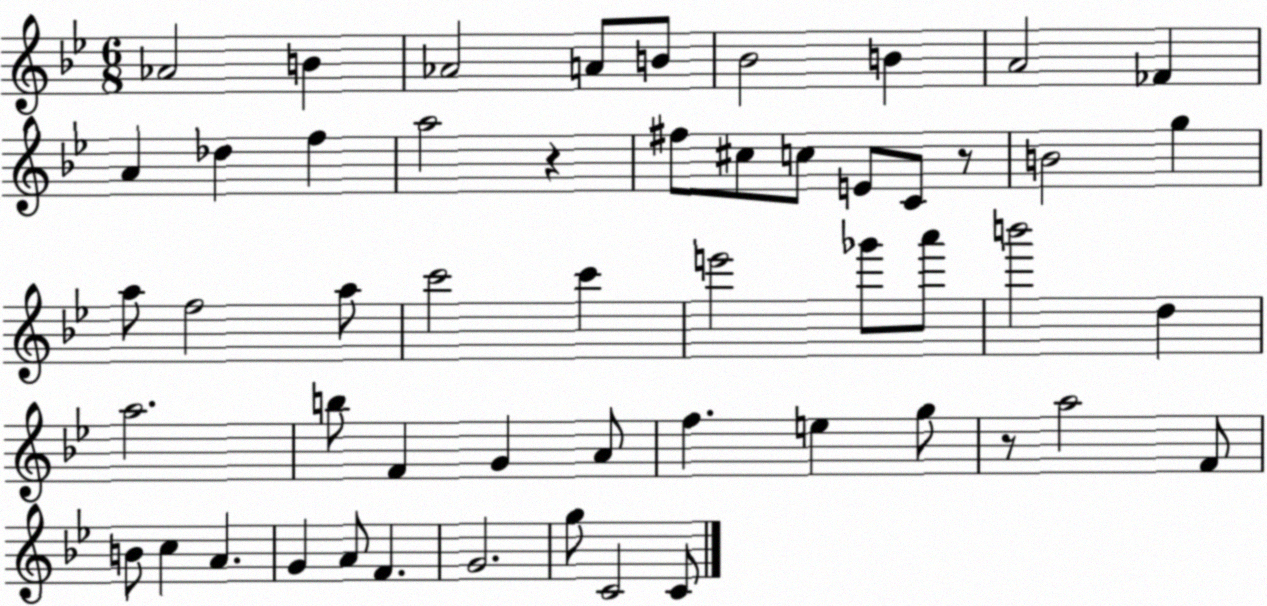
X:1
T:
M:6/8
L:1/8
K:Bb
_A4 =B2 | _A4 =A =B | B4 =B2 | A4 _F2 |
A2 _d2 f2 | a4 z2 | ^f ^c =c =E =C z | =B4 g2 |
a f4 a | c'4 c'2 | =e'4 _g' a' | =b'4 d2 |
a6 | =b F2 G2 A | f3 =e2 g | z a4 F |
=B c2 A3 | G2 A F3 | G6 | g C4 C |]